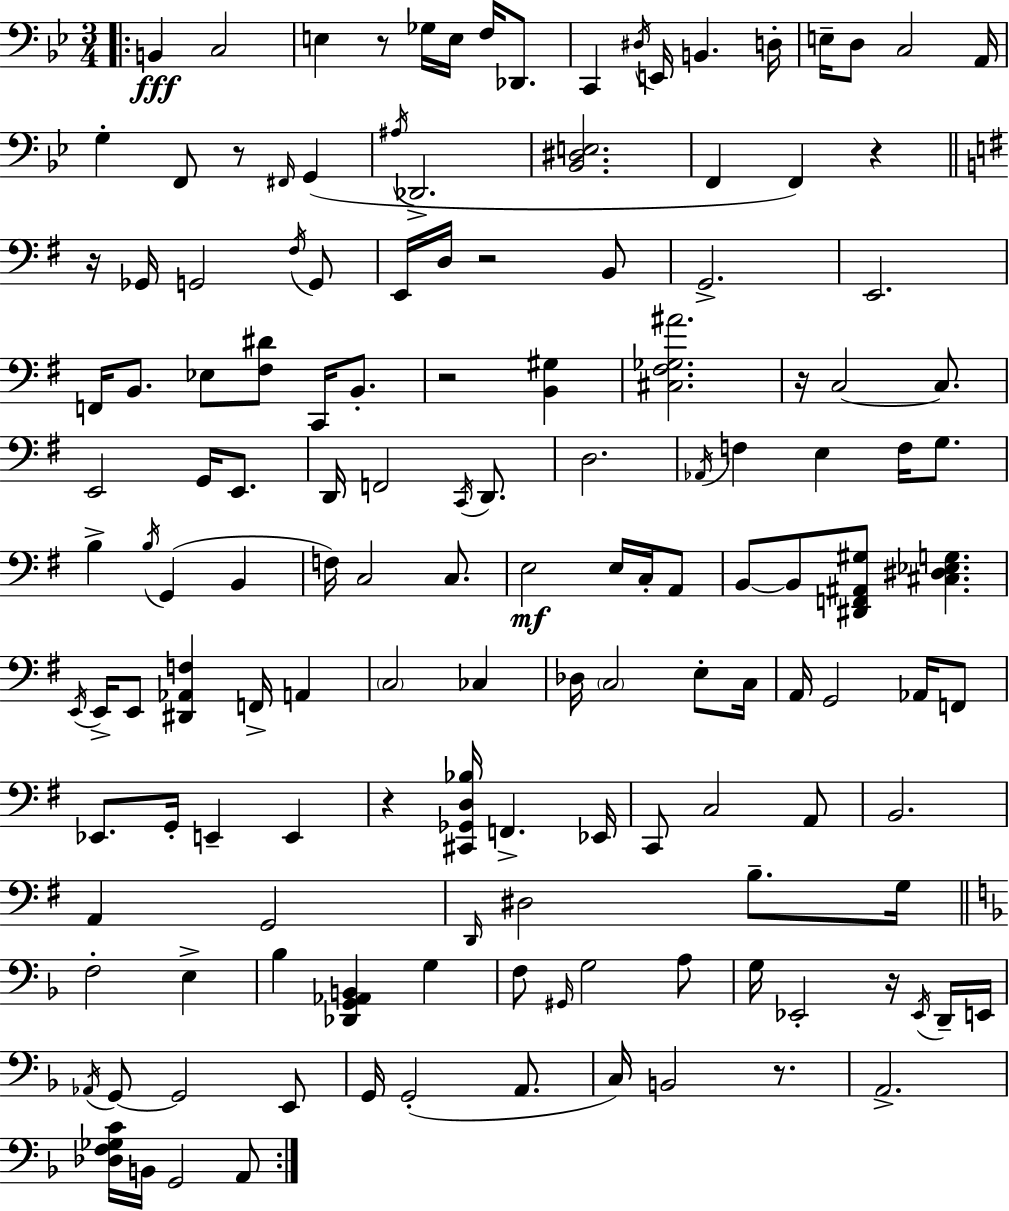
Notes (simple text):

B2/q C3/h E3/q R/e Gb3/s E3/s F3/s Db2/e. C2/q {D#3/s} E2/s B2/q. D3/s E3/s D3/e C3/h A2/s G3/q F2/e R/e {F#2/s} G2/q {A#3/s} Db2/h. [Bb2,D#3,E3]/h. F2/q F2/q R/q R/s Gb2/s G2/h {F#3/s} G2/e E2/s D3/s R/h B2/e G2/h. E2/h. F2/s B2/e. Eb3/e [F#3,D#4]/e C2/s B2/e. R/h [B2,G#3]/q [C#3,F#3,Gb3,A#4]/h. R/s C3/h C3/e. E2/h G2/s E2/e. D2/s F2/h {C2/s} D2/e. D3/h. {Ab2/s} F3/q E3/q F3/s G3/e. B3/q {B3/s} G2/q B2/q F3/s C3/h C3/e. E3/h E3/s C3/s A2/e B2/e B2/e [D#2,F2,A#2,G#3]/e [C#3,D#3,Eb3,G3]/q. {E2/s} E2/s E2/e [D#2,Ab2,F3]/q F2/s A2/q C3/h Cb3/q Db3/s C3/h E3/e C3/s A2/s G2/h Ab2/s F2/e Eb2/e. G2/s E2/q E2/q R/q [C#2,Gb2,D3,Bb3]/s F2/q. Eb2/s C2/e C3/h A2/e B2/h. A2/q G2/h {D2/s} D#3/h B3/e. G3/s F3/h E3/q Bb3/q [Db2,G2,Ab2,B2]/q G3/q F3/e {G#2/s} G3/h A3/e G3/s Eb2/h R/s {Eb2/s} D2/s E2/s {Ab2/s} G2/e G2/h E2/e G2/s G2/h A2/e. C3/s B2/h R/e. A2/h. [Db3,F3,Gb3,C4]/s B2/s G2/h A2/e